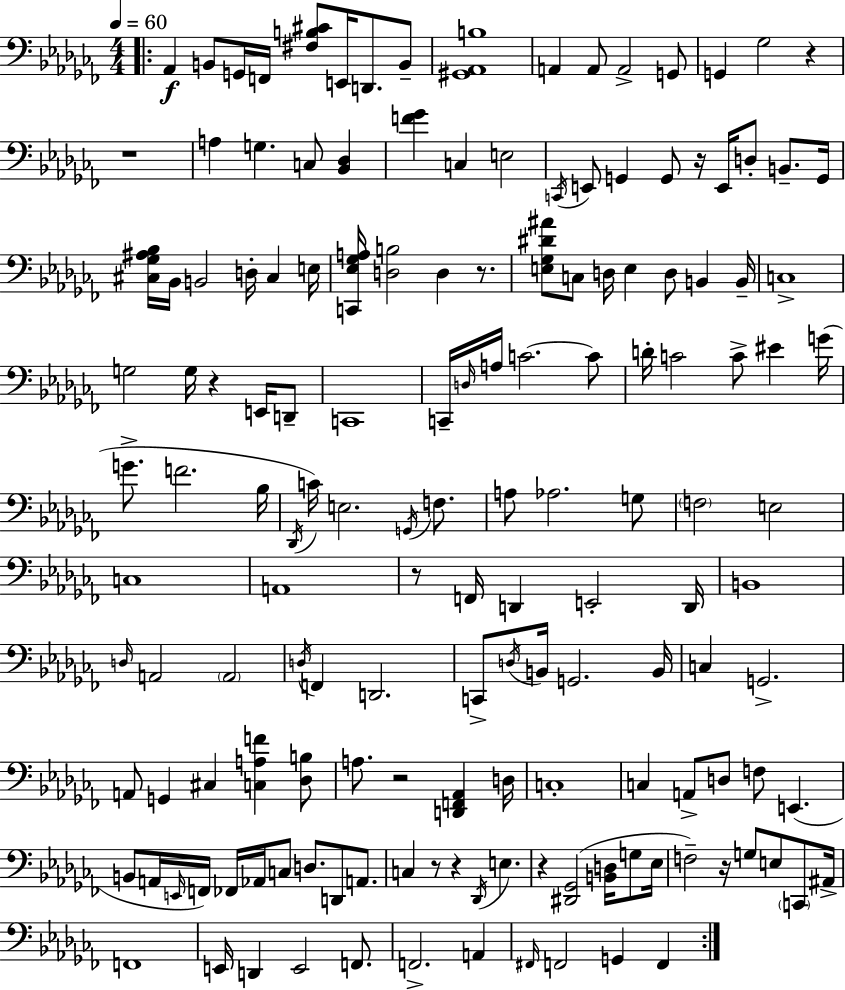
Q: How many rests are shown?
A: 11